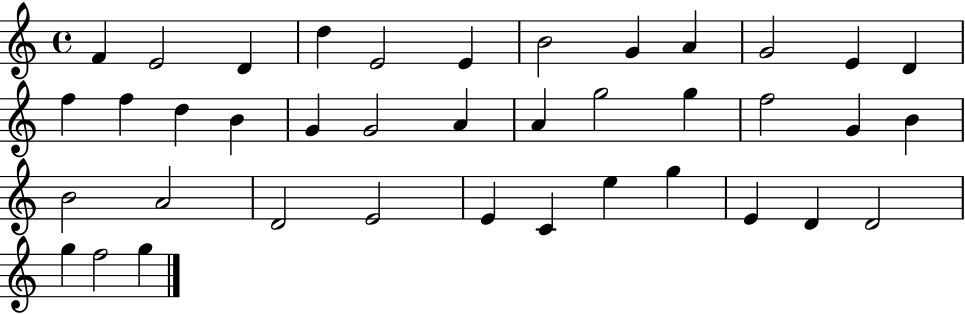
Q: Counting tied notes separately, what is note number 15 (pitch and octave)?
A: D5